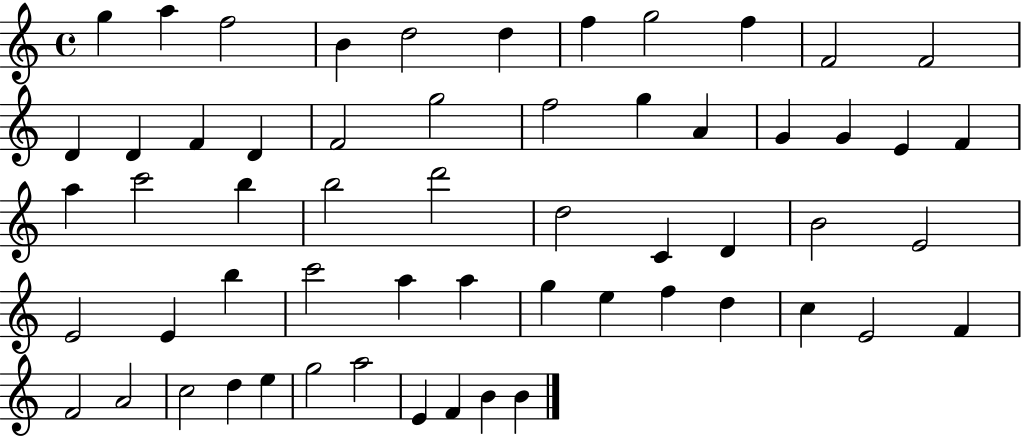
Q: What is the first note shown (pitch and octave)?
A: G5